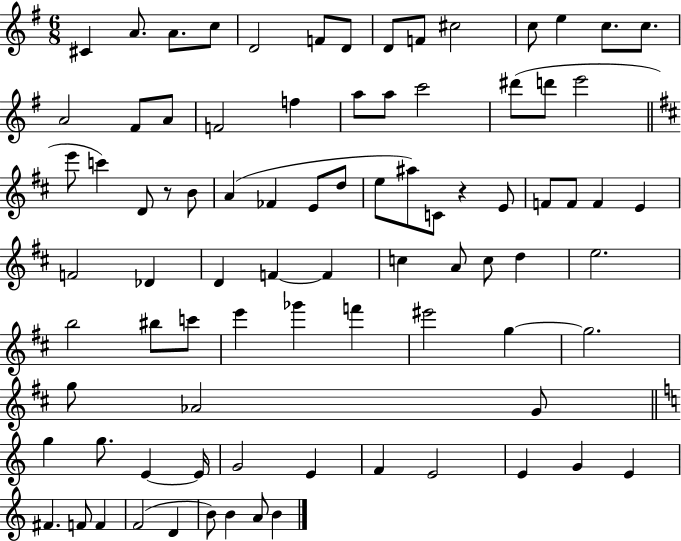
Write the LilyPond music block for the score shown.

{
  \clef treble
  \numericTimeSignature
  \time 6/8
  \key g \major
  cis'4 a'8. a'8. c''8 | d'2 f'8 d'8 | d'8 f'8 cis''2 | c''8 e''4 c''8. c''8. | \break a'2 fis'8 a'8 | f'2 f''4 | a''8 a''8 c'''2 | dis'''8( d'''8 e'''2 | \break \bar "||" \break \key d \major e'''8 c'''4) d'8 r8 b'8 | a'4( fes'4 e'8 d''8 | e''8 ais''8) c'8 r4 e'8 | f'8 f'8 f'4 e'4 | \break f'2 des'4 | d'4 f'4~ f'4 | c''4 a'8 c''8 d''4 | e''2. | \break b''2 bis''8 c'''8 | e'''4 ges'''4 f'''4 | eis'''2 g''4~ | g''2. | \break g''8 aes'2 g'8 | \bar "||" \break \key c \major g''4 g''8. e'4~ e'16 | g'2 e'4 | f'4 e'2 | e'4 g'4 e'4 | \break fis'4. f'8 f'4 | f'2( d'4 | b'8) b'4 a'8 b'4 | \bar "|."
}